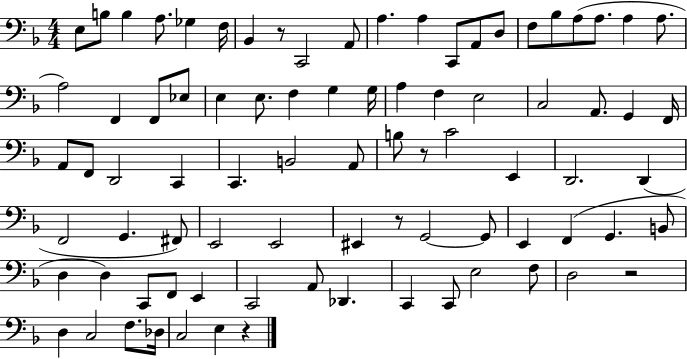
{
  \clef bass
  \numericTimeSignature
  \time 4/4
  \key f \major
  e8 b8 b4 a8. ges4 f16 | bes,4 r8 c,2 a,8 | a4. a4 c,8 a,8 d8 | f8 bes8 a8( a8. a4 a8. | \break a2) f,4 f,8 ees8 | e4 e8. f4 g4 g16 | a4 f4 e2 | c2 a,8. g,4 f,16 | \break a,8 f,8 d,2 c,4 | c,4. b,2 a,8 | b8 r8 c'2 e,4 | d,2. d,4( | \break f,2 g,4. fis,8) | e,2 e,2 | eis,4 r8 g,2~ g,8 | e,4 f,4( g,4. b,8 | \break d4 d4) c,8 f,8 e,4 | c,2 a,8 des,4. | c,4 c,8 e2 f8 | d2 r2 | \break d4 c2 f8. des16 | c2 e4 r4 | \bar "|."
}